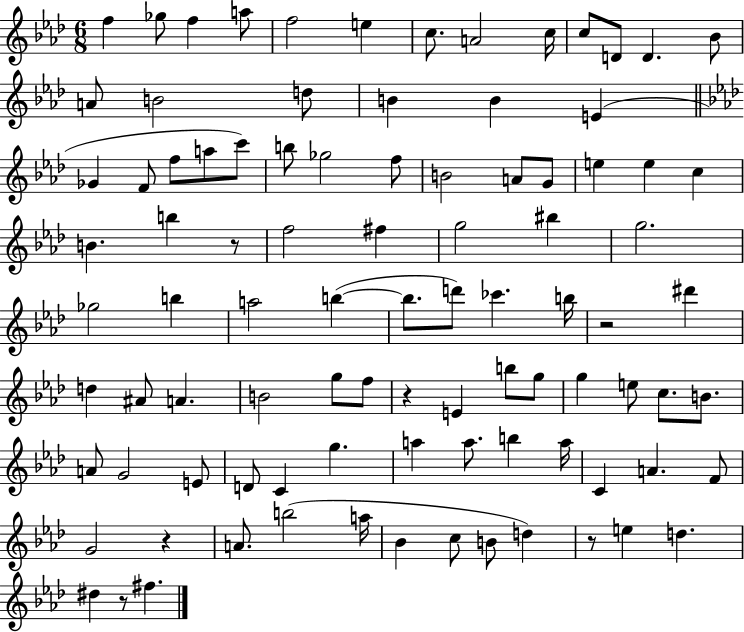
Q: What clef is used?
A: treble